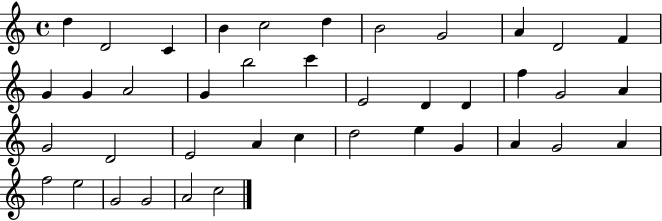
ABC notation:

X:1
T:
M:C
L:1/8
K:C
d2 D4 C2 | B2 c4 d2 | B4 G4 | A2 D4 F2 |
G2 G2 A4 | G2 b4 c'2 | E4 D2 D2 | f2 G4 A2 |
G4 D4 | E4 A2 c2 | d4 e2 G2 | A2 G4 A2 |
f4 e4 | G4 G4 | A4 c4 |]